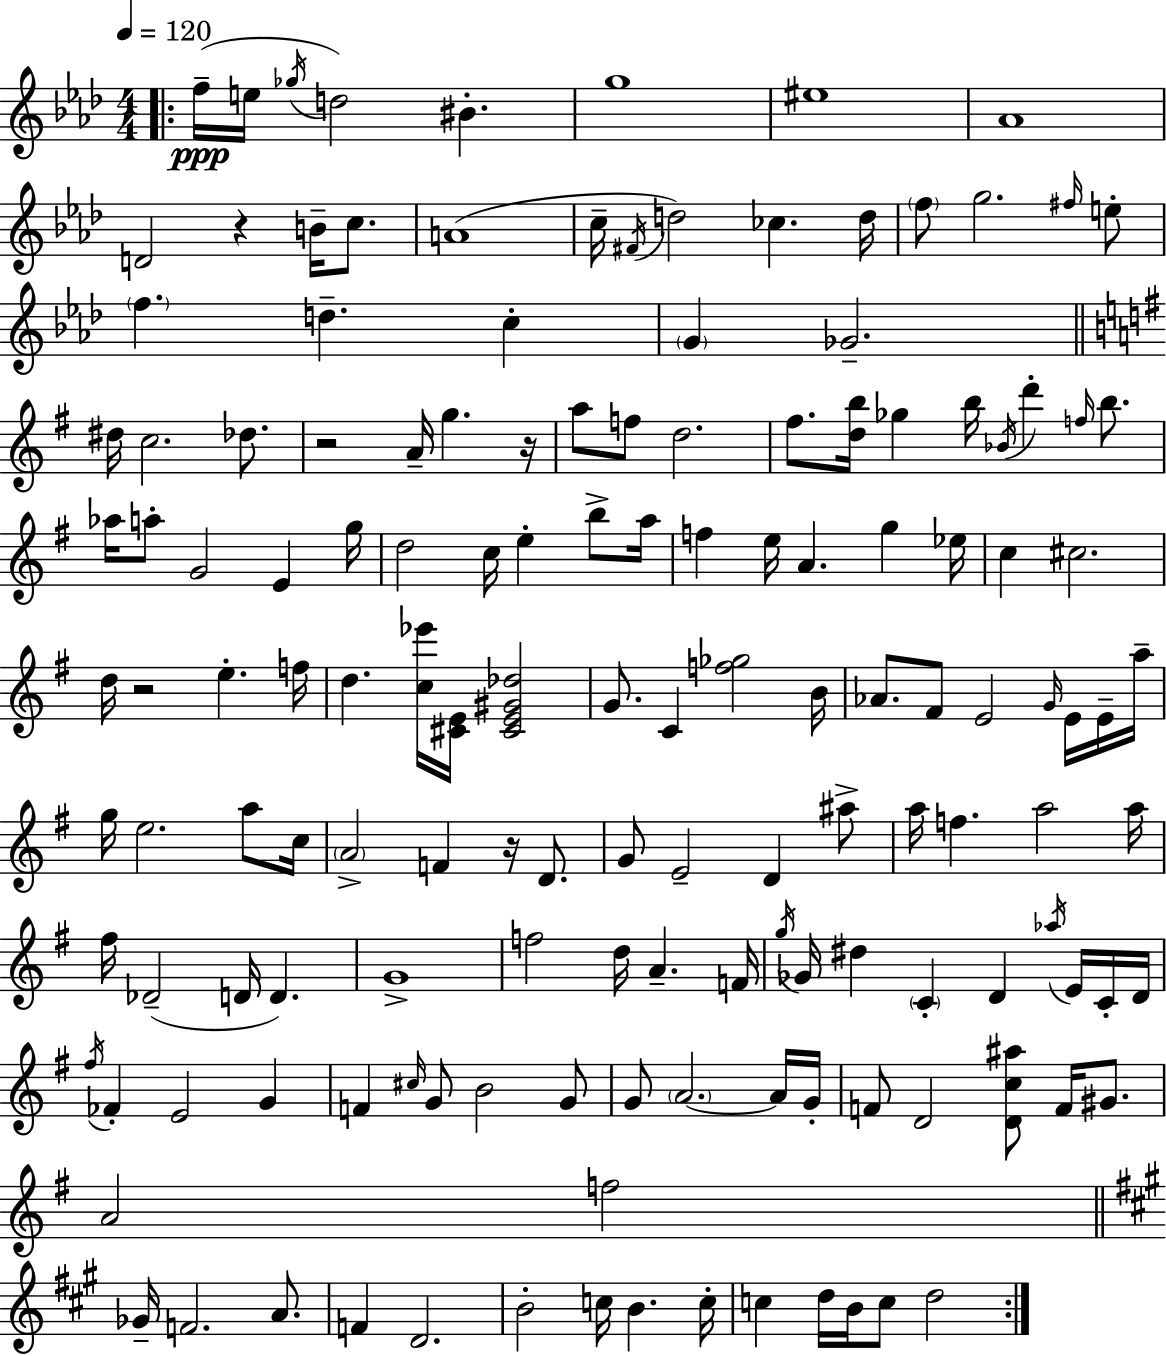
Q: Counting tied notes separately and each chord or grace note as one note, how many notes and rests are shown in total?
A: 149